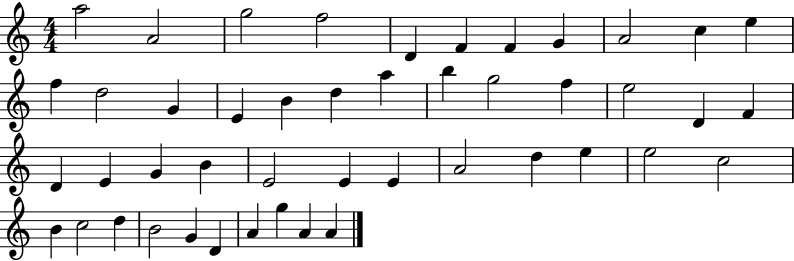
A5/h A4/h G5/h F5/h D4/q F4/q F4/q G4/q A4/h C5/q E5/q F5/q D5/h G4/q E4/q B4/q D5/q A5/q B5/q G5/h F5/q E5/h D4/q F4/q D4/q E4/q G4/q B4/q E4/h E4/q E4/q A4/h D5/q E5/q E5/h C5/h B4/q C5/h D5/q B4/h G4/q D4/q A4/q G5/q A4/q A4/q